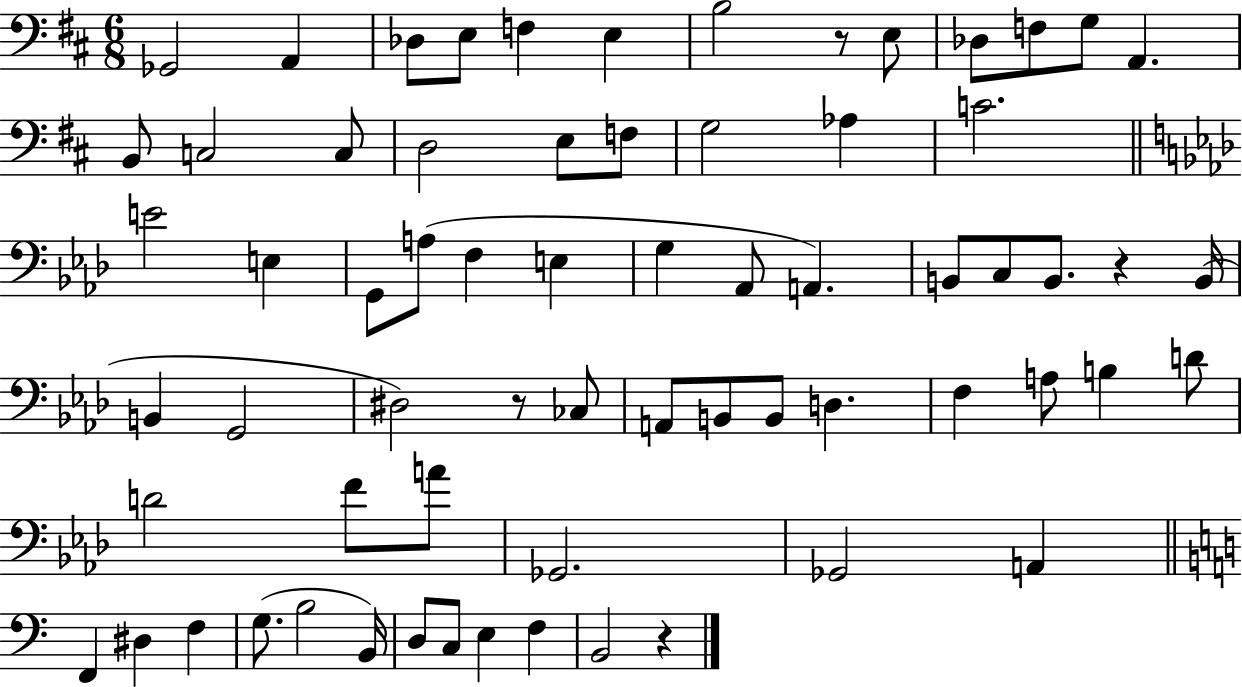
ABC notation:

X:1
T:
M:6/8
L:1/8
K:D clef=bass
_G,,4 A,,2 | _D, E, =F,2 E,2 | B,4 z E, | _D, =F, G, A,,3 |
B,, =C,4 =C, | D,4 E, =F, | G,4 _A,2 | =C6 ||
K:Fm clef=bass
=E4 =E,2 | G,, (=A, F,2 =E,2 | G,2 A,, =A,,3) | =B,, C, =B,,3/2 z2 (=B,,/2 |
=B,,2 G,,4 | ^D,4) z _C, | =A,, =B,, =B,, =D,3 | F,2 =A, =B,2 =D |
=D4 F =A | _G,,6 | _G,,4 =A,,2 ||
K:C clef=bass
F,,2 ^D,2 F,2 | (G,3/2 B,4 B,,/2) | D, C, E,2 F,2 | B,,4 z2 |]